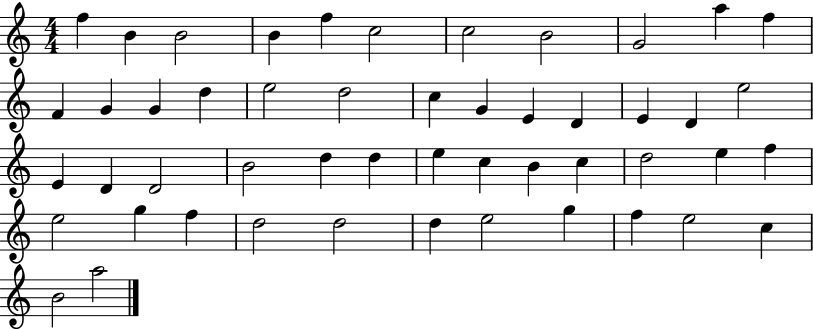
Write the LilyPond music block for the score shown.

{
  \clef treble
  \numericTimeSignature
  \time 4/4
  \key c \major
  f''4 b'4 b'2 | b'4 f''4 c''2 | c''2 b'2 | g'2 a''4 f''4 | \break f'4 g'4 g'4 d''4 | e''2 d''2 | c''4 g'4 e'4 d'4 | e'4 d'4 e''2 | \break e'4 d'4 d'2 | b'2 d''4 d''4 | e''4 c''4 b'4 c''4 | d''2 e''4 f''4 | \break e''2 g''4 f''4 | d''2 d''2 | d''4 e''2 g''4 | f''4 e''2 c''4 | \break b'2 a''2 | \bar "|."
}